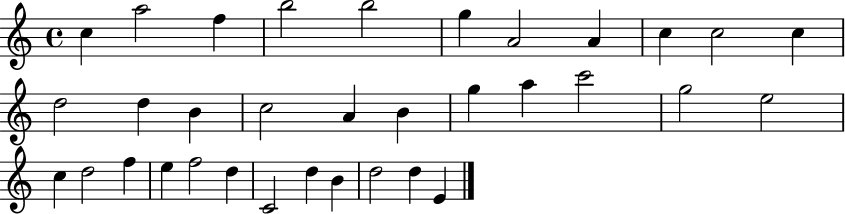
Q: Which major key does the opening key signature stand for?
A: C major